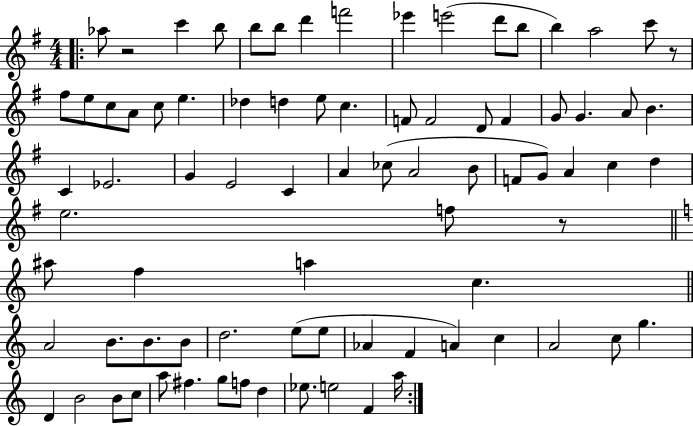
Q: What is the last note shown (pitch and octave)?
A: A5